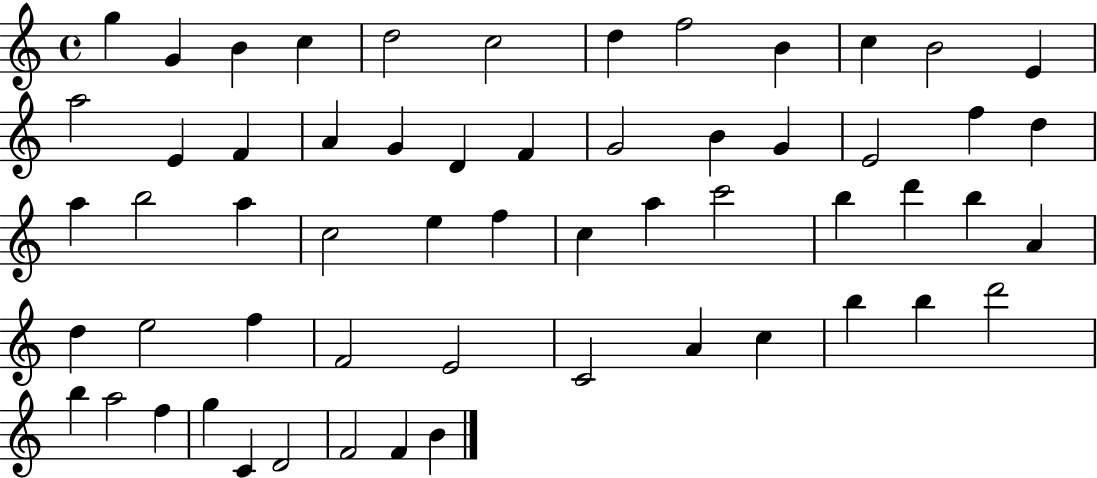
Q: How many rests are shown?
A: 0